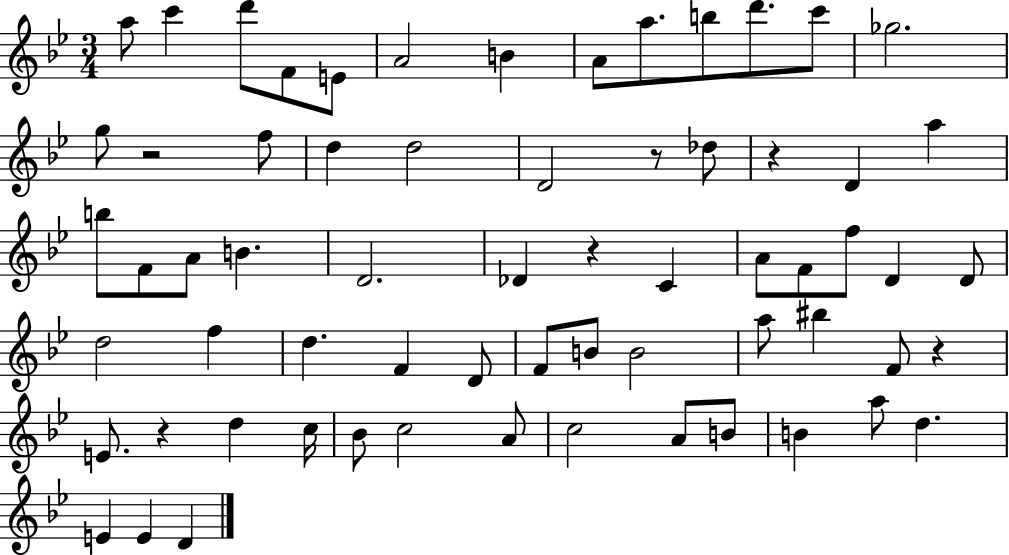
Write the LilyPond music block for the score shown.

{
  \clef treble
  \numericTimeSignature
  \time 3/4
  \key bes \major
  a''8 c'''4 d'''8 f'8 e'8 | a'2 b'4 | a'8 a''8. b''8 d'''8. c'''8 | ges''2. | \break g''8 r2 f''8 | d''4 d''2 | d'2 r8 des''8 | r4 d'4 a''4 | \break b''8 f'8 a'8 b'4. | d'2. | des'4 r4 c'4 | a'8 f'8 f''8 d'4 d'8 | \break d''2 f''4 | d''4. f'4 d'8 | f'8 b'8 b'2 | a''8 bis''4 f'8 r4 | \break e'8. r4 d''4 c''16 | bes'8 c''2 a'8 | c''2 a'8 b'8 | b'4 a''8 d''4. | \break e'4 e'4 d'4 | \bar "|."
}